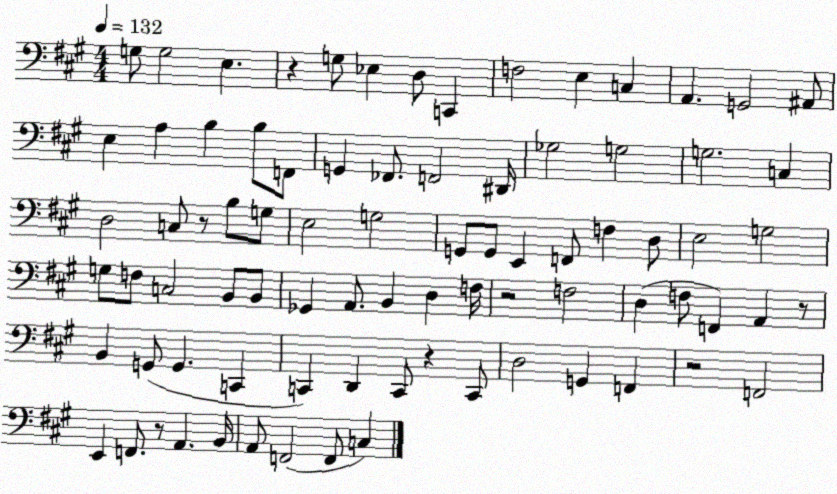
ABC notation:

X:1
T:
M:4/4
L:1/8
Q:1/4=132
K:A clef=bass
=G, =G,4 E,3 | z2 =G, _E,2 D, =C,,2 | =F,4 E,2 =C,2 | A,,3 =G,,4 ^A,, |
E,2 A,2 B,2 B, =F,, | =G,,2 _F,,3/2 =F,,4 ^D,,/2 | _G,4 =G,4 | =G,6 =C,2 |
D,4 =C, z B, =G, | E,4 =G,4 | =G,, =G,, E,,2 =F,, =F,2 D, | E,4 =G,4 |
=G, =F, =C,4 B,, B,, | _G,,2 A,,3/2 B,,2 D,2 =F,/2 | z4 =F,4 | (D,2 =F, =F,,2) A,,2 z |
B,,2 (=G,, =G,,3 =C,,2 | =C,,2) D,,2 =C,, z2 =C,, | D,4 =G,,2 =F,,2 | z4 =F,,4 |
E,,2 =F,,3/2 z A,,3 B,,/2 | A,, (=F,,4 =F,, =C,2) |]